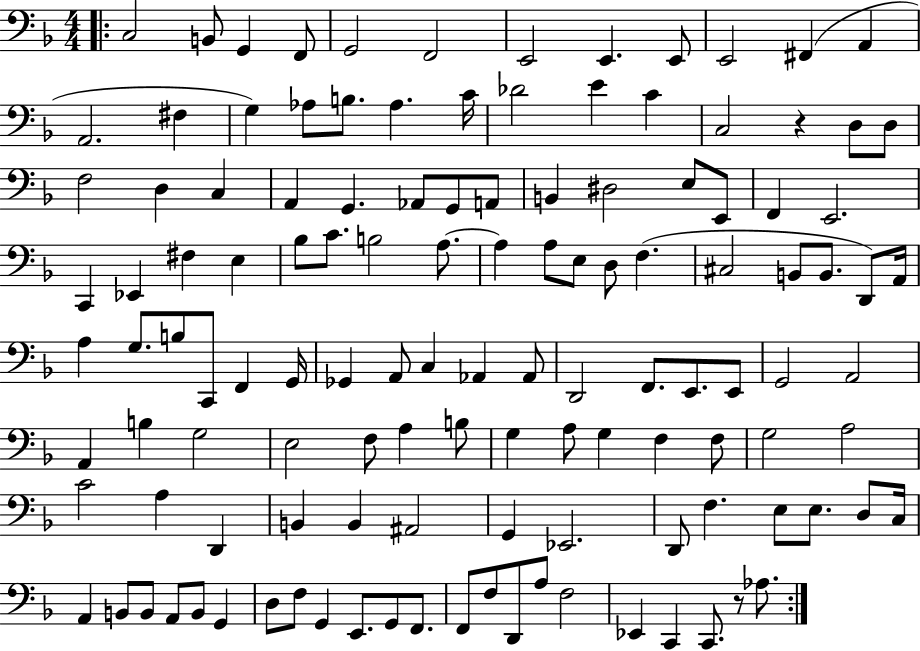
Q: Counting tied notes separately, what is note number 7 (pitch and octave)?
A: E2